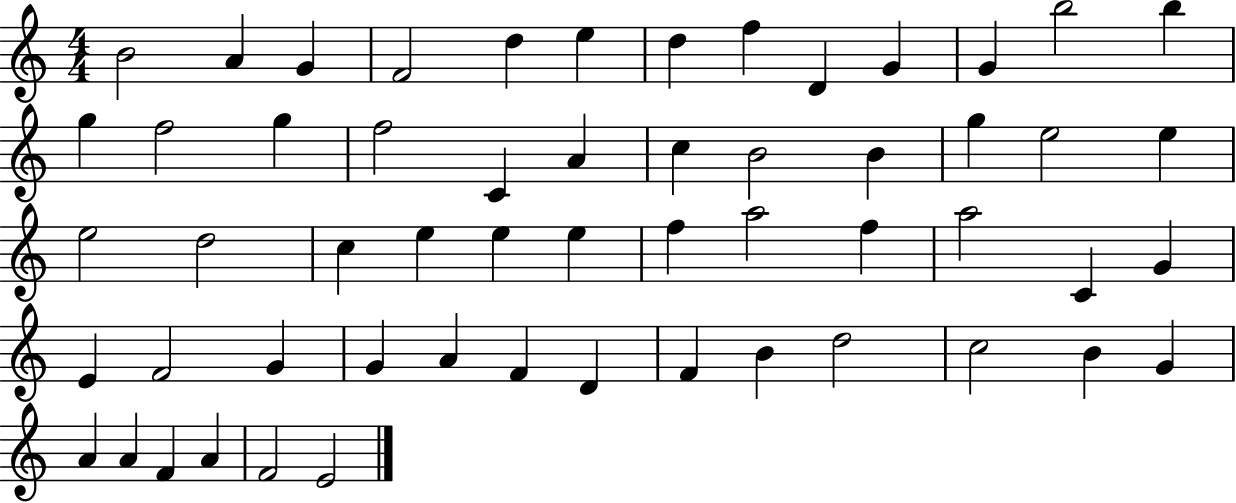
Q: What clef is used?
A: treble